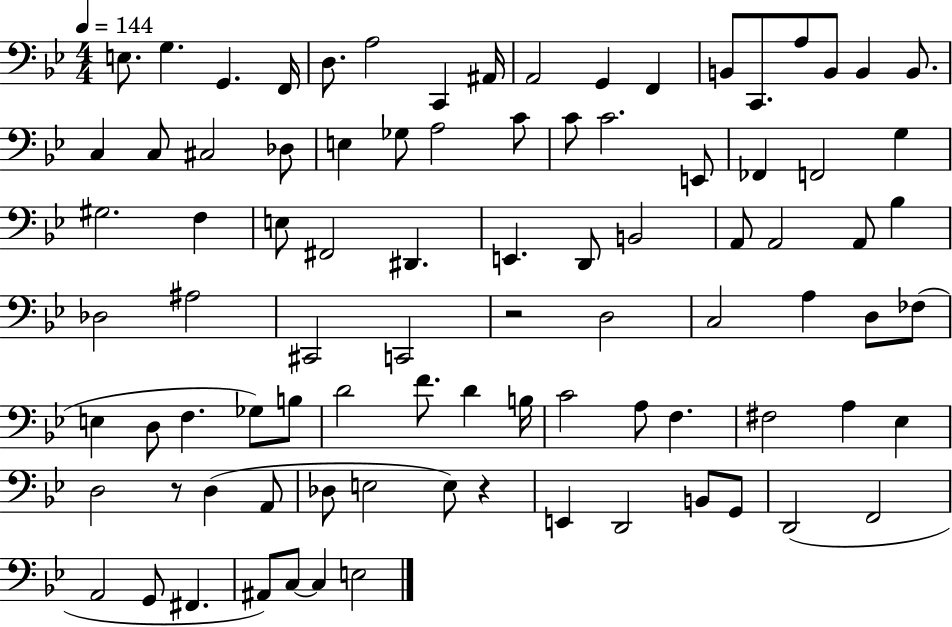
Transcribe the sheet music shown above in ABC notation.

X:1
T:
M:4/4
L:1/8
Q:1/4=144
K:Bb clef=bass
=E,3/2 G,3 G,,3 F,,/2 | D,3/2 A,4 C,,2 ^A,,/2 | A,,4 G,,2 F,,2 | =B,, C,,3/2 A, =B,, =B,,2 =B,,3/2 |
C,2 C, ^C,4 _D, | =E,2 _G, A,4 C | C C6 =E,, | _F,,2 =F,,4 G,2 |
^G,6 F,2 | =E, ^F,,4 ^D,,3 | =E,,3 D,, =B,,4 | A,, A,,4 A,, B,2 |
_D,4 ^A,4 | ^C,,4 =C,,4 | z4 D,4 | C,4 A,2 D, (_F, |
=E,2 D, F,3 _G,) =B, | D4 F3/2 D2 =B,/2 | C4 A, F,3 | ^F,4 A,2 E,2 |
D,4 z (D,2 A,, | _D, =E,4 =E,) z2 | =E,,2 D,,4 =B,, G,, | (D,,4 F,,4 |
A,,4 G,, ^F,,3 | ^A,,) C,- C,2 =E,4 |]